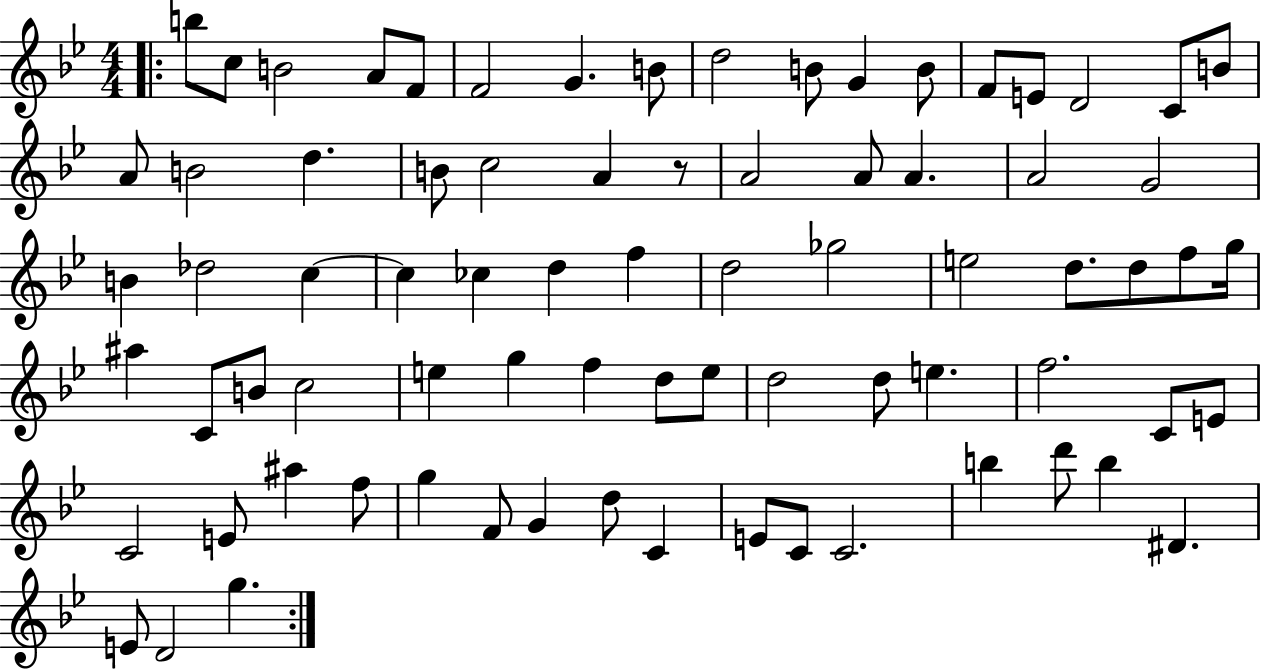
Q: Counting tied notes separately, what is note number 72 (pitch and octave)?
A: B5